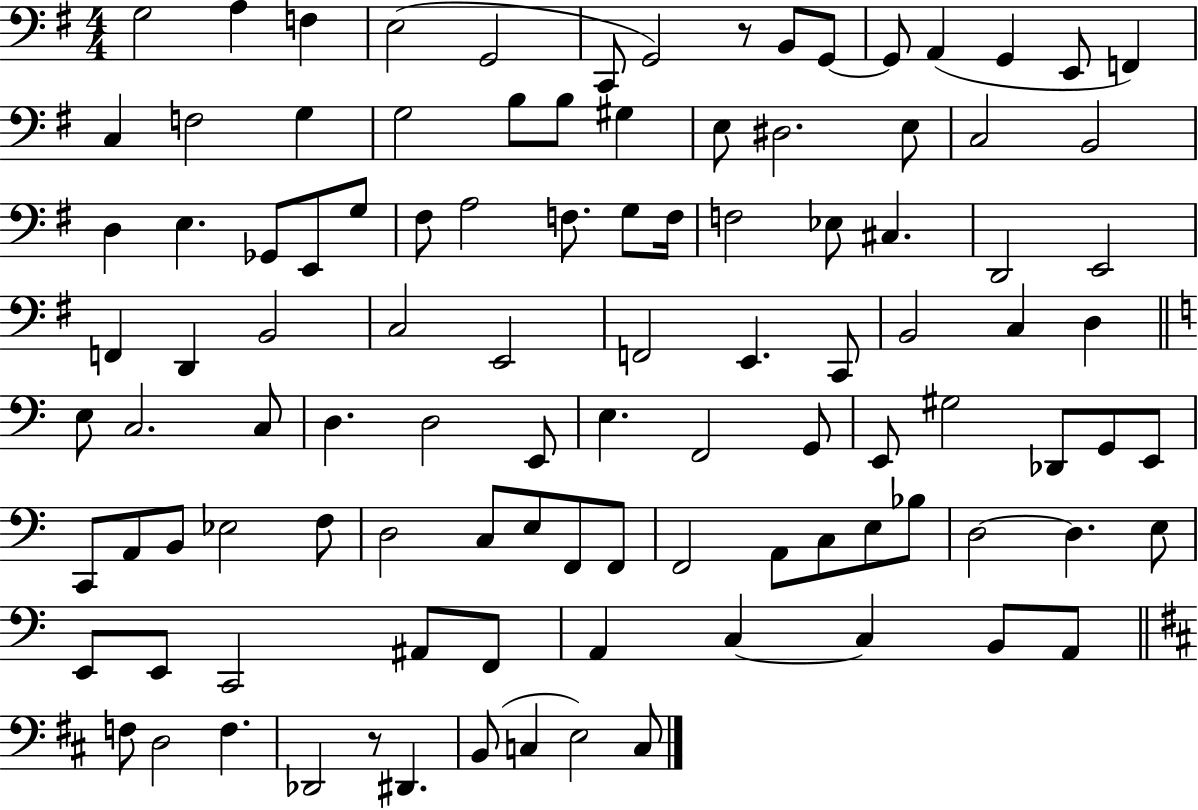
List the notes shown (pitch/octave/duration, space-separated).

G3/h A3/q F3/q E3/h G2/h C2/e G2/h R/e B2/e G2/e G2/e A2/q G2/q E2/e F2/q C3/q F3/h G3/q G3/h B3/e B3/e G#3/q E3/e D#3/h. E3/e C3/h B2/h D3/q E3/q. Gb2/e E2/e G3/e F#3/e A3/h F3/e. G3/e F3/s F3/h Eb3/e C#3/q. D2/h E2/h F2/q D2/q B2/h C3/h E2/h F2/h E2/q. C2/e B2/h C3/q D3/q E3/e C3/h. C3/e D3/q. D3/h E2/e E3/q. F2/h G2/e E2/e G#3/h Db2/e G2/e E2/e C2/e A2/e B2/e Eb3/h F3/e D3/h C3/e E3/e F2/e F2/e F2/h A2/e C3/e E3/e Bb3/e D3/h D3/q. E3/e E2/e E2/e C2/h A#2/e F2/e A2/q C3/q C3/q B2/e A2/e F3/e D3/h F3/q. Db2/h R/e D#2/q. B2/e C3/q E3/h C3/e